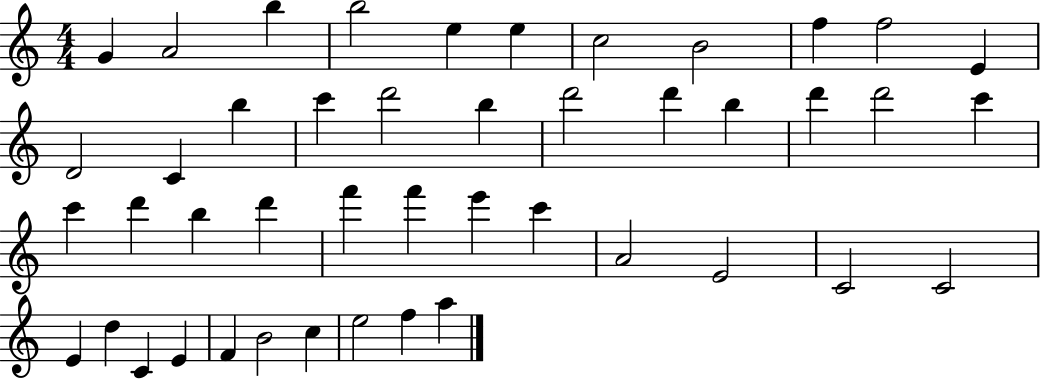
X:1
T:
M:4/4
L:1/8
K:C
G2 A4 b2 | b4 e2 e2 | c4 B4 | f2 f4 E2 |
D4 C2 b2 | c'2 d'4 b2 | d'4 d'2 b2 | d'2 d'4 c'2 |
c'2 d'2 b2 d'2 | f'2 f'2 e'2 c'2 | A4 E4 | C4 C4 |
E2 d2 C2 E2 | F2 B4 c2 | e4 f2 a2 |]